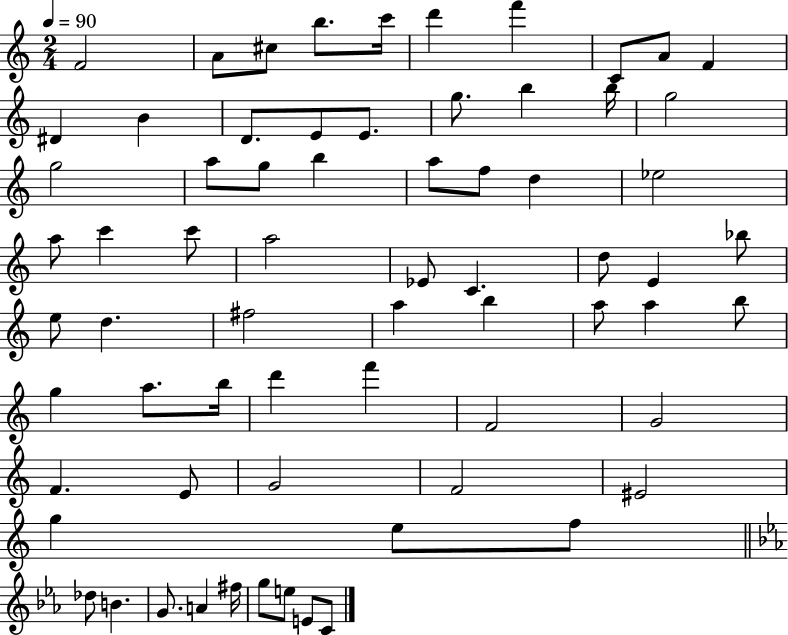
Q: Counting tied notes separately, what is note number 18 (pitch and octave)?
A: B5